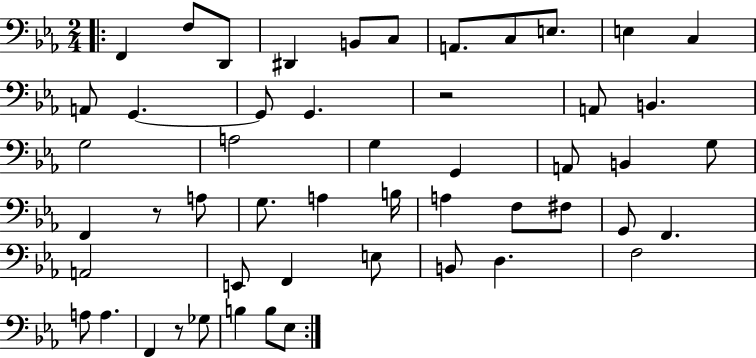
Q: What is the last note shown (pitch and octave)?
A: Eb3